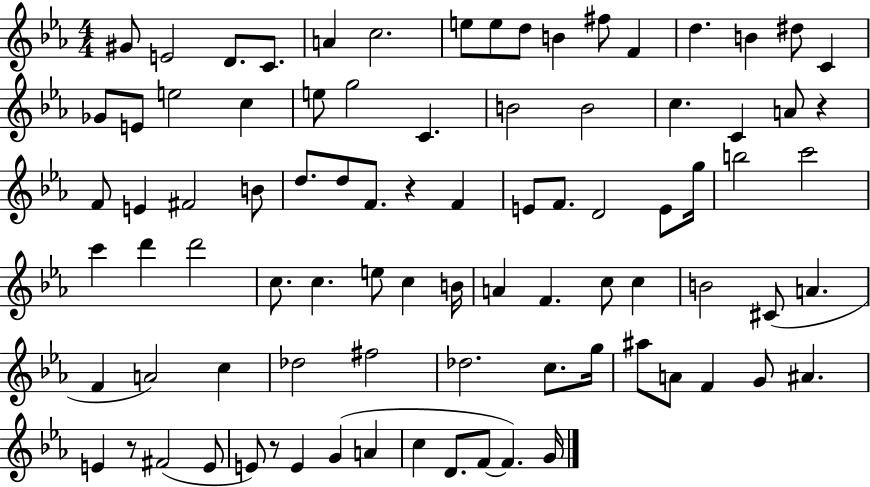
{
  \clef treble
  \numericTimeSignature
  \time 4/4
  \key ees \major
  gis'8 e'2 d'8. c'8. | a'4 c''2. | e''8 e''8 d''8 b'4 fis''8 f'4 | d''4. b'4 dis''8 c'4 | \break ges'8 e'8 e''2 c''4 | e''8 g''2 c'4. | b'2 b'2 | c''4. c'4 a'8 r4 | \break f'8 e'4 fis'2 b'8 | d''8. d''8 f'8. r4 f'4 | e'8 f'8. d'2 e'8 g''16 | b''2 c'''2 | \break c'''4 d'''4 d'''2 | c''8. c''4. e''8 c''4 b'16 | a'4 f'4. c''8 c''4 | b'2 cis'8( a'4. | \break f'4 a'2) c''4 | des''2 fis''2 | des''2. c''8. g''16 | ais''8 a'8 f'4 g'8 ais'4. | \break e'4 r8 fis'2( e'8 | e'8) r8 e'4 g'4( a'4 | c''4 d'8. f'8~ f'4.) g'16 | \bar "|."
}